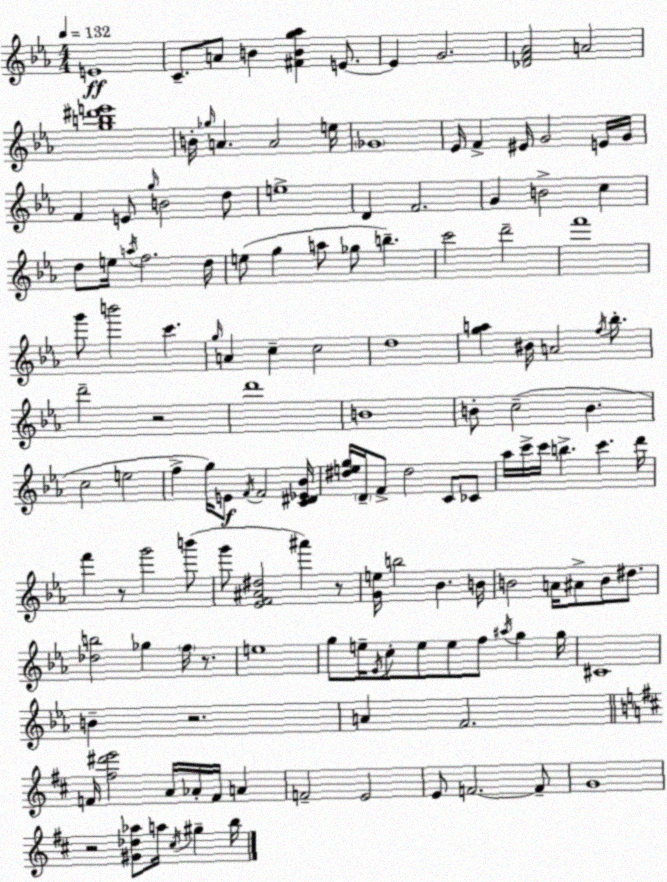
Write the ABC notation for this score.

X:1
T:
M:4/4
L:1/8
Q:1/4=132
K:Cm
!ff!=E8 | !tenuto!C3/2 =A =B2 [^F=Bg_a]2 =E3/2- | =E2 G6 | [_DFA]4 =A4 |
[g=b^d'=e']8 | .=B/2 {_g/2} =A3 =A4 =e/2 | _G8 | E/2 !accent!F2 ^E/2 G4 =E/2 G/2 |
F2 =E {g/2} =B4 d | !accent!=e8 | D2 F6 | G2 !accent!=B4 c2 |
d =e/2 {/=a/2} f6 d/2 | (=e g2 =a _g !tenuto!=b3) | c'4 !tenuto!d'4 | f'8 |
g' =b'4 c'3 | {g/2} =A2 !tenuto!c2 c4 | d8 | [g=a]2 ^B/2 =A4 {/f/2} ._b3/2 |
!tenuto!d'4 z4 | d'8 | =B8 | .=B (!tenuto!c4 =B3 |
c4 =e4 | !accent!f2 g/2) !f!=E {/F/2} F4 [C^D_EB]/2 | [^d=eg]/2 !tenuto!=D/2 !accent!F ^d4 C _C | a/2 !accent!c'/2 c'/2 !accent!=b3 c'3 d'/2 |
f'2 z g'4 (=b' | g' [EF^A^d]4 ^a'2) z | [G=e]/2 =b4 _B3 =B/2 | =B4 =A/2 !accent!^A =B ^d3/2 |
[_d=b]4 _g2 f/2 z3/2 | =e8 | g !tenuto!=e/2 {/_E/2} .c =e =e f {/^a/2} g2 g/2 | ^C8 |
!tenuto!=B2 z6 | =A2 F6 ||
K:Bm
=F/2 [^f^d'e']4 A/2 ._A/2 =F/2 =A2 | !tenuto!=F4 E4 | E =F6- !tenuto!=F | G8 |
z4 [^G_d_a] =a/2 {/c/2} !tenuto!^g2 b/2 |]